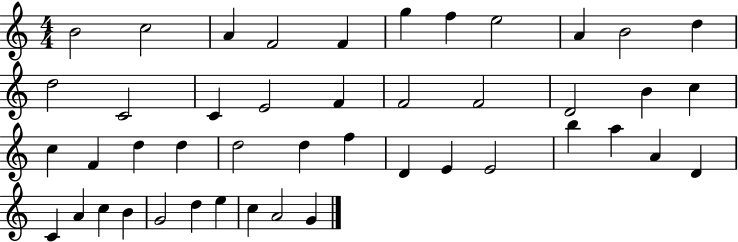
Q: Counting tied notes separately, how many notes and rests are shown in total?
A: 45